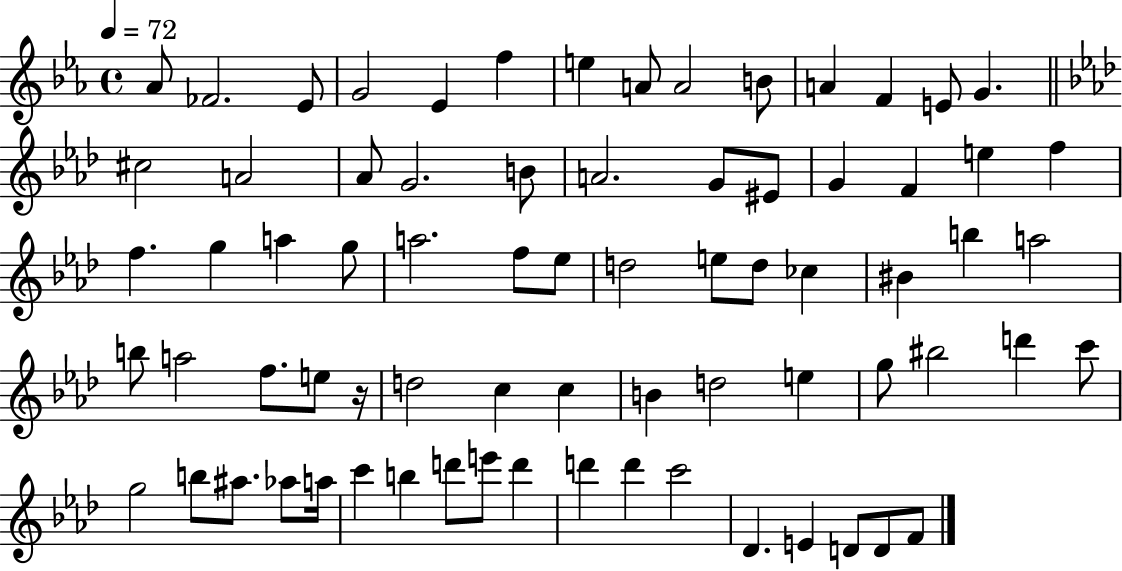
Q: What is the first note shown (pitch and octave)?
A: Ab4